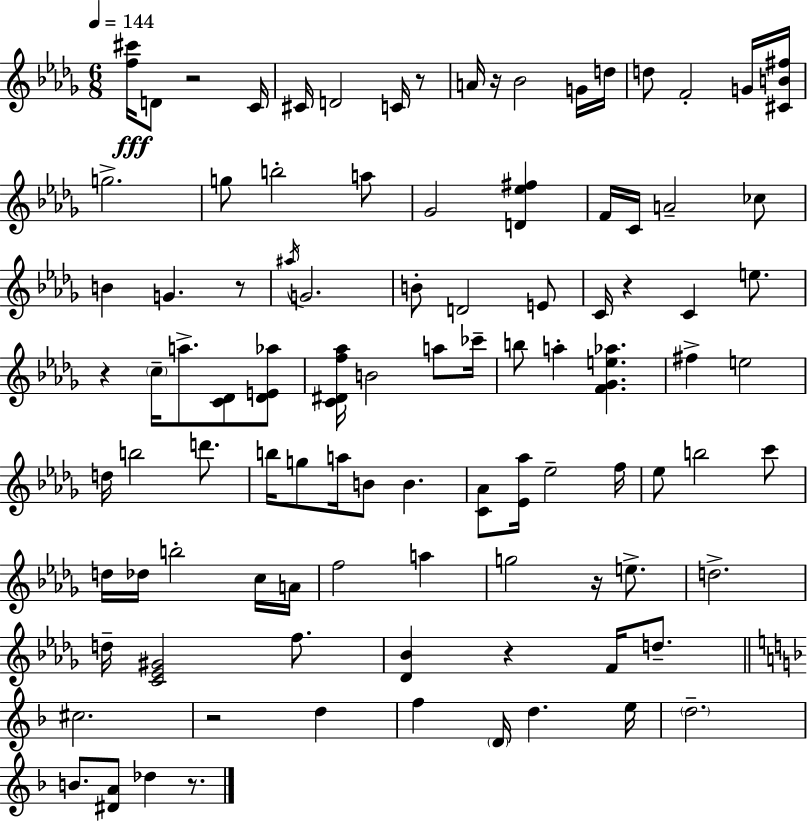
{
  \clef treble
  \numericTimeSignature
  \time 6/8
  \key bes \minor
  \tempo 4 = 144
  <f'' cis'''>16\fff d'8 r2 c'16 | cis'16 d'2 c'16 r8 | a'16 r16 bes'2 g'16 d''16 | d''8 f'2-. g'16 <cis' b' fis''>16 | \break g''2.-> | g''8 b''2-. a''8 | ges'2 <d' ees'' fis''>4 | f'16 c'16 a'2-- ces''8 | \break b'4 g'4. r8 | \acciaccatura { ais''16 } g'2. | b'8-. d'2 e'8 | c'16 r4 c'4 e''8. | \break r4 \parenthesize c''16-- a''8.-> <c' des'>8 <des' e' aes''>8 | <c' dis' f'' aes''>16 b'2 a''8 ces'''16-- | b''8 a''4-. <f' ges' e'' aes''>4. | fis''4-> e''2 | \break d''16 b''2 d'''8. | b''16 g''8 a''16 b'8 b'4. | <c' aes'>8 <ees' aes''>16 ees''2-- f''16 | ees''8 b''2 c'''8 | \break d''16 des''16 b''2-. c''16 a'16 | f''2 a''4 | g''2 r16 e''8.-> | d''2.-> | \break d''16-- <c' ees' gis'>2 f''8. | <des' bes'>4 r4 f'16 d''8.-- | \bar "||" \break \key d \minor cis''2. | r2 d''4 | f''4 \parenthesize d'16 d''4. e''16 | \parenthesize d''2.-- | \break b'8. <dis' a'>8 des''4 r8. | \bar "|."
}